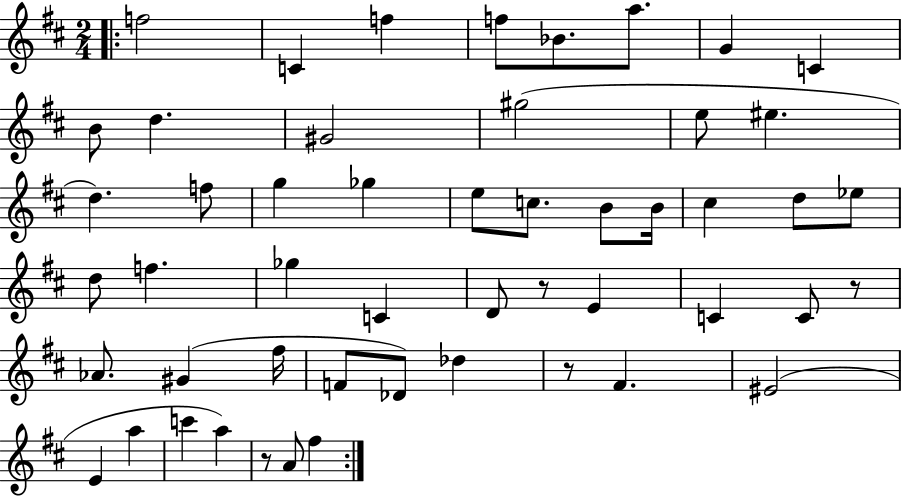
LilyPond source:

{
  \clef treble
  \numericTimeSignature
  \time 2/4
  \key d \major
  \repeat volta 2 { \bar ".|:" f''2 | c'4 f''4 | f''8 bes'8. a''8. | g'4 c'4 | \break b'8 d''4. | gis'2 | gis''2( | e''8 eis''4. | \break d''4.) f''8 | g''4 ges''4 | e''8 c''8. b'8 b'16 | cis''4 d''8 ees''8 | \break d''8 f''4. | ges''4 c'4 | d'8 r8 e'4 | c'4 c'8 r8 | \break aes'8. gis'4( fis''16 | f'8 des'8) des''4 | r8 fis'4. | eis'2( | \break e'4 a''4 | c'''4 a''4) | r8 a'8 fis''4 | }
}